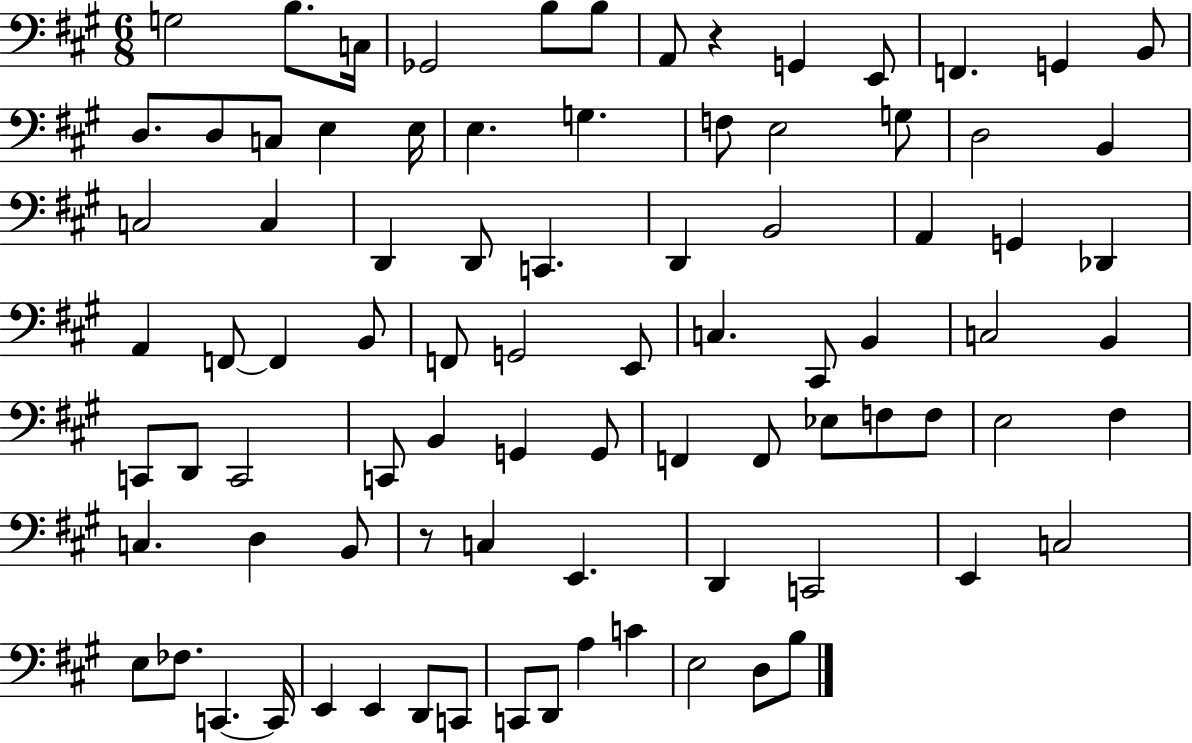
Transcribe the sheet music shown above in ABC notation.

X:1
T:
M:6/8
L:1/8
K:A clef=bass
=G,4 B,3/2 =C,/2 | _G,,4 B, B, | A,, z2 =G,,2 E,, | =F,,3 =G,,2 B,, |
D,3/2 D, =C, E,2 E,/2 | E,3 =G,3 | =F, E,4 =G, | D,4 B,,2 |
=C,4 =C,2 | D,,2 D,, =C,,3 | D,,2 B,,4 | A,,2 =G,,2 _D,,2 |
A,,2 =F,,- =F,,2 B,, | =F,, =G,,4 E,, | =C,3 ^C,, B,,2 | =C,4 B,,2 |
=C,, D,, =C,,4 | =C,, B,,2 =G,,2 =G,, | =F,,2 =F,, _E, =F, =F, | E,4 F,2 |
=C,3 D,2 B,, | z =C,2 E,,3 | D,,2 =C,,4 | E,,2 =C,4 |
E, _F,3/2 =C,,3- =C,,/2 | E,,2 E,,2 D,, =C,, | =C,, D,, A,2 =C2 | E,4 D, B, |]